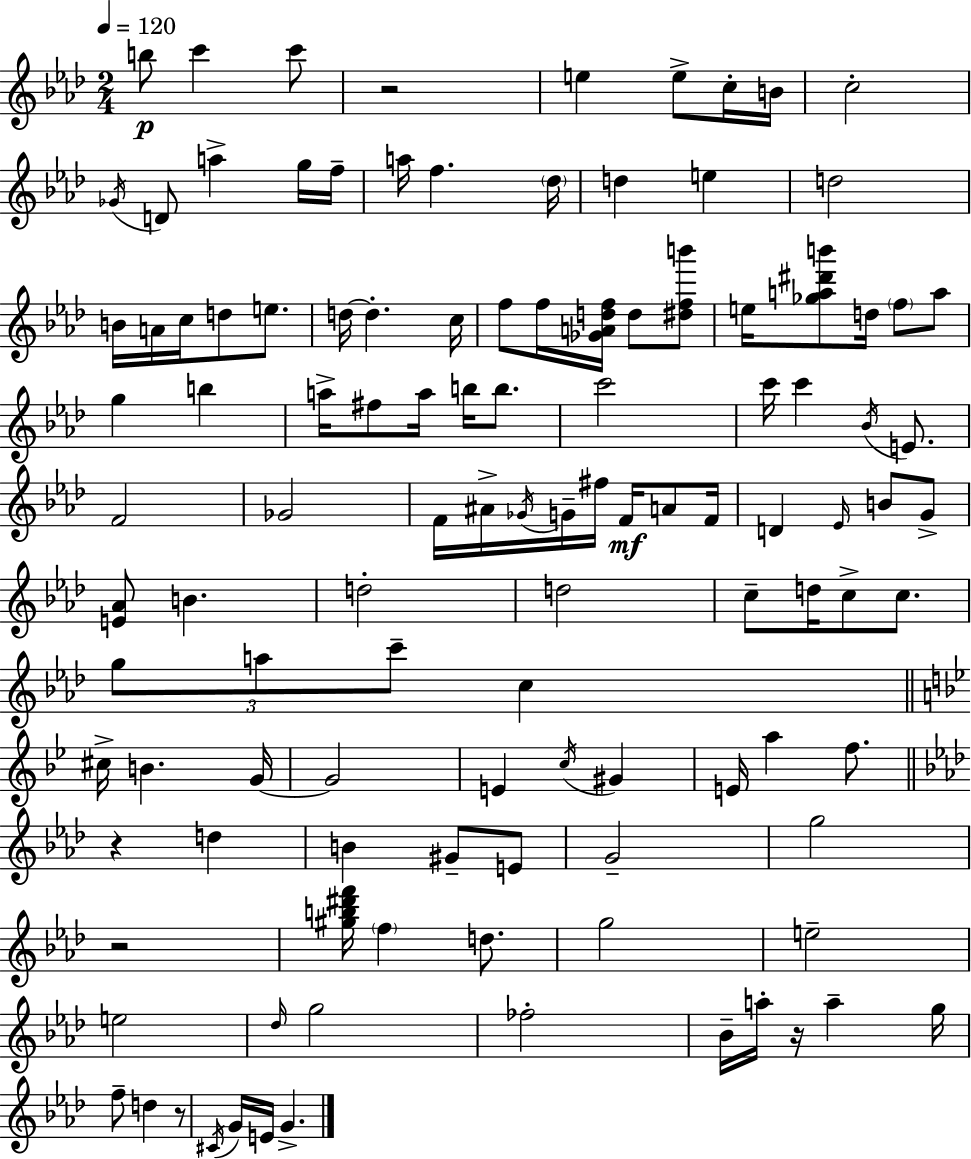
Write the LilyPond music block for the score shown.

{
  \clef treble
  \numericTimeSignature
  \time 2/4
  \key aes \major
  \tempo 4 = 120
  b''8\p c'''4 c'''8 | r2 | e''4 e''8-> c''16-. b'16 | c''2-. | \break \acciaccatura { ges'16 } d'8 a''4-> g''16 f''16-- | a''16 f''4. \parenthesize des''16 | d''4 e''4 | d''2 | \break b'16 a'16 c''16 d''8 e''8. | d''16~ d''4.-. c''16 | f''8 f''16 <ges' a' d'' f''>16 d''8 <dis'' f'' b'''>8 | e''16 <ges'' a'' dis''' b'''>8 d''16 \parenthesize f''8 a''8 | \break g''4 b''4 | a''16-> fis''8 a''16 b''16 b''8. | c'''2 | c'''16 c'''4 \acciaccatura { bes'16 } e'8. | \break f'2 | ges'2 | f'16 ais'16-> \acciaccatura { ges'16 } g'16-- fis''16 f'16\mf a'8 f'16 | d'4 \grace { ees'16 } b'8 g'8-> | \break <e' aes'>8 b'4. | d''2-. | d''2 | c''8-- d''16 c''8-> c''8. | \break \tuplet 3/2 { g''8 a''8 c'''8-- } c''4 | \bar "||" \break \key g \minor cis''16-> b'4. g'16~ | g'2 | e'4 \acciaccatura { c''16 } gis'4 | e'16 a''4 f''8. | \break \bar "||" \break \key f \minor r4 d''4 | b'4 gis'8-- e'8 | g'2-- | g''2 | \break r2 | <gis'' b'' dis''' f'''>16 \parenthesize f''4 d''8. | g''2 | e''2-- | \break e''2 | \grace { des''16 } g''2 | fes''2-. | bes'16-- a''16-. r16 a''4-- g''16 | \break f''8-- d''4 r8 | \acciaccatura { cis'16 } g'16 e'16 g'4.-> | \bar "|."
}